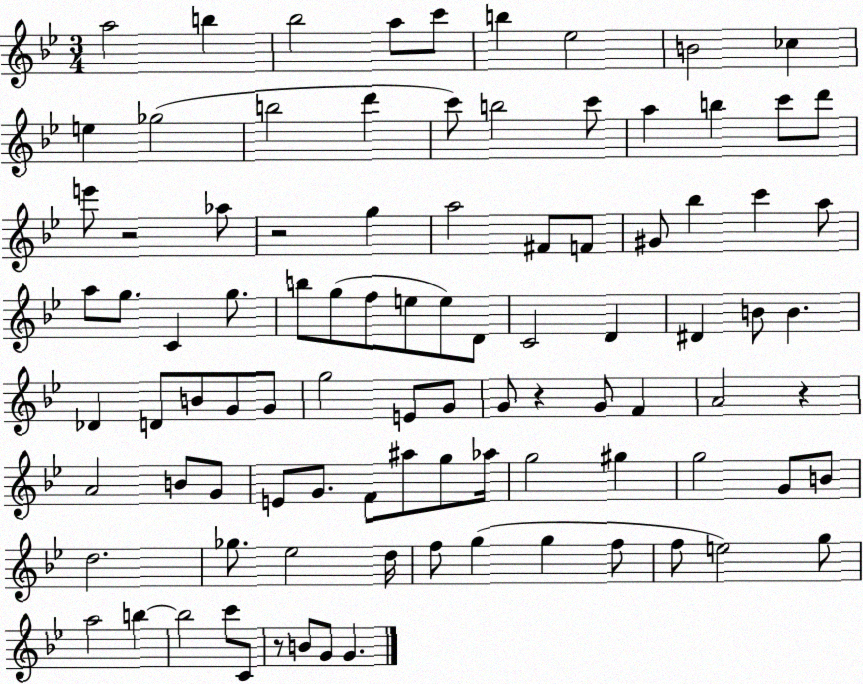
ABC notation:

X:1
T:
M:3/4
L:1/8
K:Bb
a4 =b2 | b4 a c' | =b2 e4 | =B4 _c2 |
=e2 (_g4 | =b4 d'2 | c') =b4 c' | a2 =b2 c' d' |
=e' z4 _a | z4 g2 | a4 ^F =F | ^G b2 c'2 a |
a g3/2 C2 g3/2 | =b (g f =e =e) D | C4 D2 | ^D2 =B =B3 |
_D2 =D =B G G | g4 =E G | G z2 G F2 | A4 z2 |
A4 =B G | =E G3/2 F ^a g _a/2 | g4 ^g2 | g4 G =B |
d6 | _g3/2 e4 d/2 | f (g2 g2 f | f =e4) g |
a4 =b2- | =b4 c' C | z =B G G3 |]